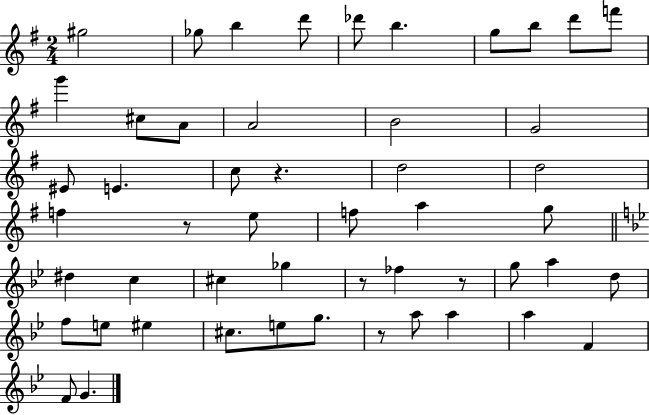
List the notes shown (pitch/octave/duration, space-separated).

G#5/h Gb5/e B5/q D6/e Db6/e B5/q. G5/e B5/e D6/e F6/e G6/q C#5/e A4/e A4/h B4/h G4/h E#4/e E4/q. C5/e R/q. D5/h D5/h F5/q R/e E5/e F5/e A5/q G5/e D#5/q C5/q C#5/q Gb5/q R/e Fb5/q R/e G5/e A5/q D5/e F5/e E5/e E#5/q C#5/e. E5/e G5/e. R/e A5/e A5/q A5/q F4/q F4/e G4/q.